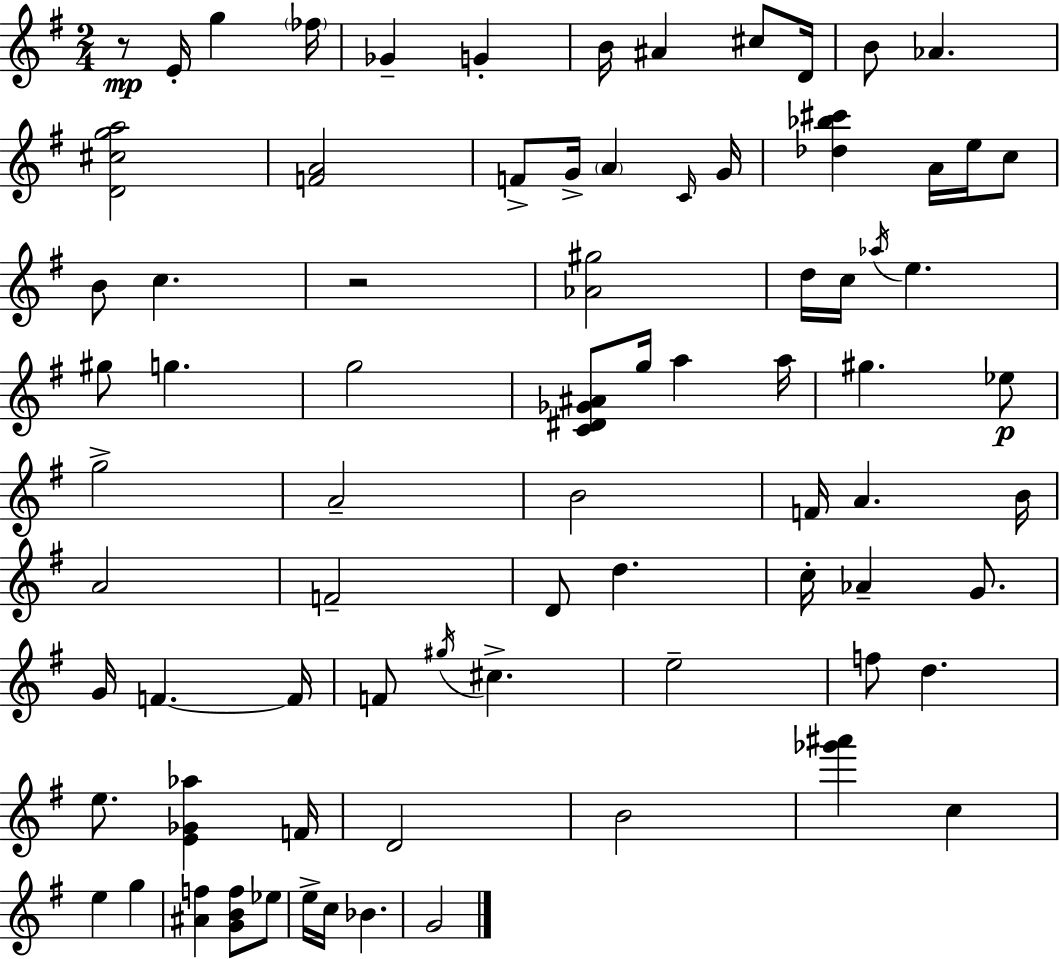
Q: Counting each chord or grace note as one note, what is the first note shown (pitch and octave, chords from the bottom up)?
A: E4